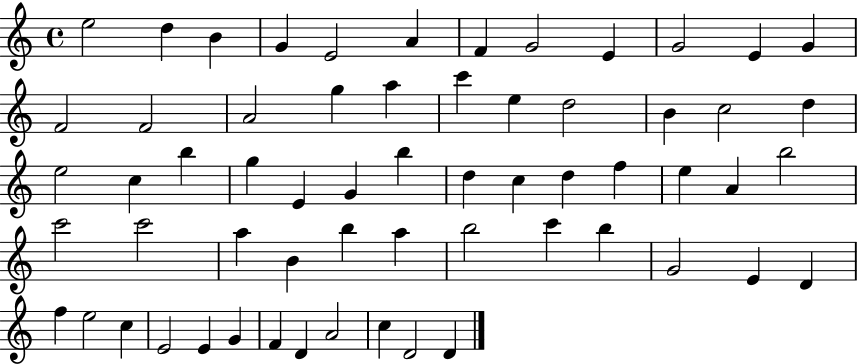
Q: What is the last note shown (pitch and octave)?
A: D4